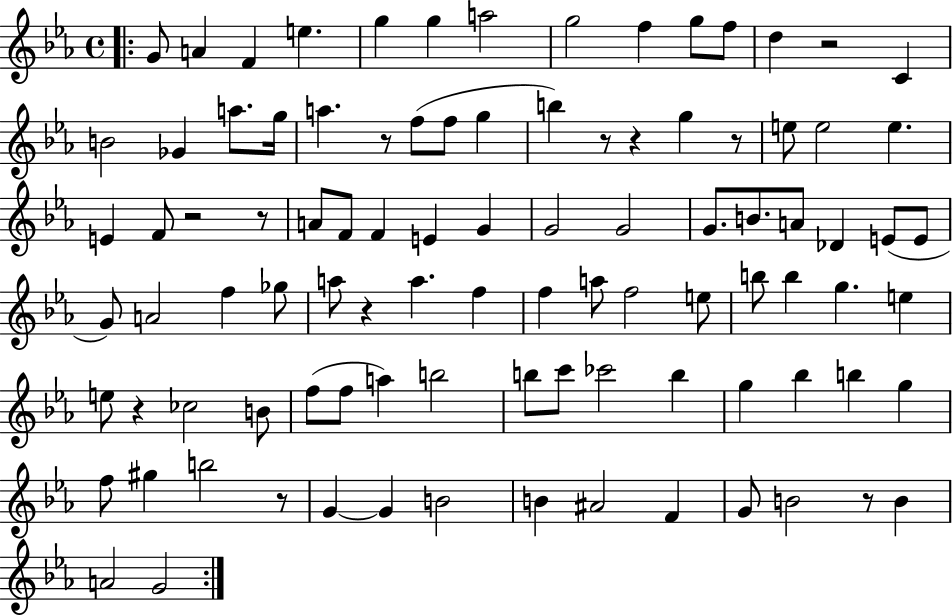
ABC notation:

X:1
T:
M:C
L:1/8
K:Eb
|: G =A2 F2 =e3 | g2 g2 =a4 | g4 f2 g f | d2 z4 C2 |
=B4 _G2 =a3/2 =g/2 | =a3 z (f f g2 | =b2) z z2 g2 z | =e =e4 =e3 |
=E2 F z4 z | =A F F2 =E2 G2 | G4 G4 | G3/2 =B3/2 =A _D2 (=E =E |
G) =A4 f2 _g | =a z2 =a3 f2 | f2 =a f4 =e | =b =b2 g3 =e2 |
=e z2 _c4 =B | (f f =a2) =b4 | =b c' _c'4 =b2 | g2 b2 =b2 g2 |
f ^g2 =b4 z | G2- G2 =B4 | =B2 ^A4 F2 | G =B4 z =B2 |
=A4 G4 :|